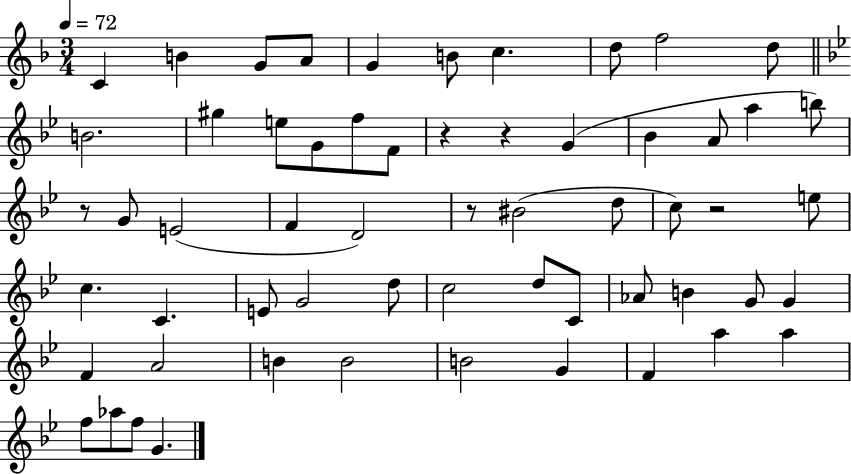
{
  \clef treble
  \numericTimeSignature
  \time 3/4
  \key f \major
  \tempo 4 = 72
  c'4 b'4 g'8 a'8 | g'4 b'8 c''4. | d''8 f''2 d''8 | \bar "||" \break \key g \minor b'2. | gis''4 e''8 g'8 f''8 f'8 | r4 r4 g'4( | bes'4 a'8 a''4 b''8) | \break r8 g'8 e'2( | f'4 d'2) | r8 bis'2( d''8 | c''8) r2 e''8 | \break c''4. c'4. | e'8 g'2 d''8 | c''2 d''8 c'8 | aes'8 b'4 g'8 g'4 | \break f'4 a'2 | b'4 b'2 | b'2 g'4 | f'4 a''4 a''4 | \break f''8 aes''8 f''8 g'4. | \bar "|."
}